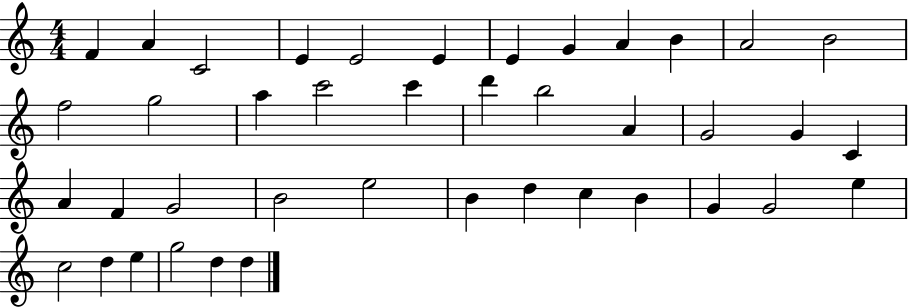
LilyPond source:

{
  \clef treble
  \numericTimeSignature
  \time 4/4
  \key c \major
  f'4 a'4 c'2 | e'4 e'2 e'4 | e'4 g'4 a'4 b'4 | a'2 b'2 | \break f''2 g''2 | a''4 c'''2 c'''4 | d'''4 b''2 a'4 | g'2 g'4 c'4 | \break a'4 f'4 g'2 | b'2 e''2 | b'4 d''4 c''4 b'4 | g'4 g'2 e''4 | \break c''2 d''4 e''4 | g''2 d''4 d''4 | \bar "|."
}